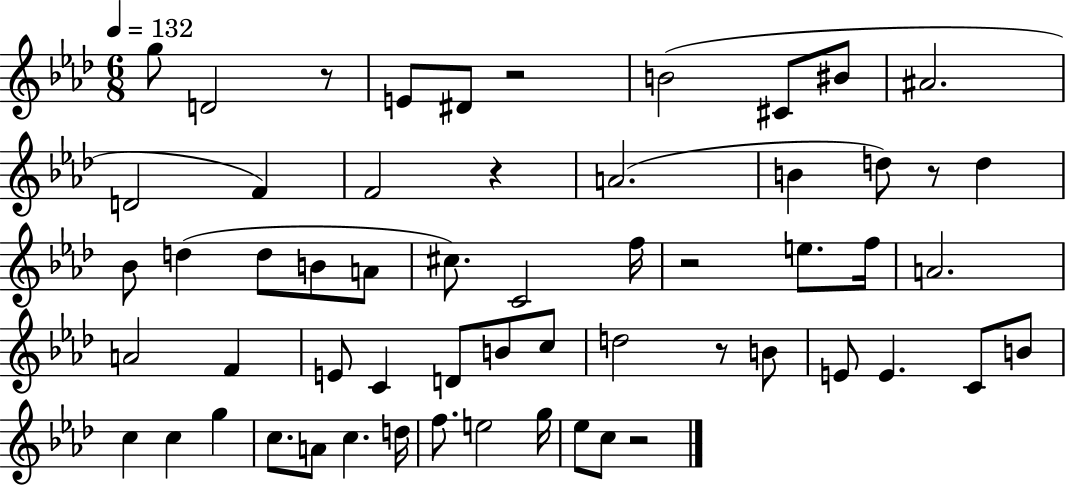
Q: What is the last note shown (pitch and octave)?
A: C5